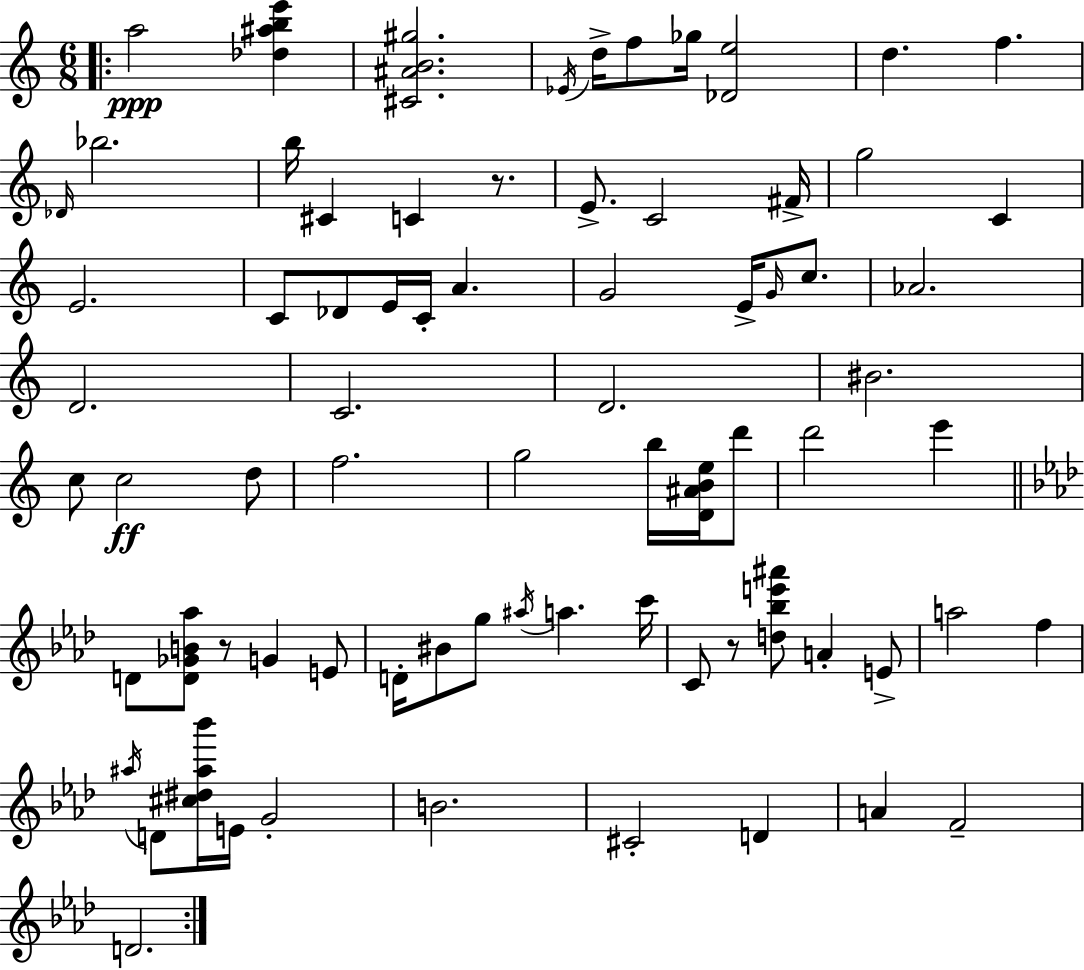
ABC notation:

X:1
T:
M:6/8
L:1/8
K:C
|: !ppp!a4 [_d^abe']2 | [^C^AB^g]6 | {/_E/2} !accent!d/2 f _g/2 [_D=e]4 | d3 f3 |
{_D/2} _b6 | b/2 ^C2 =C2 z3/2 | !accent!E3/2 C4 !accent!^F/2 | g4 C2 |
E6 | C _D E/2 .C/2 A3 | G4 !accent!E/2 {G/2} c3/2 | _A6 |
D6 | C6 | D6 | ^B6 |
c !ff!c4 d | f6 | g4 b/2 [D^ABe]/2 d' | d'4 e'2 ||
K:Ab
=D [=D_G=Ba] z =G2 =E | .=D/2 ^B g {/^a/2} =a3 c'/2 | C z [=db=e'^a'] .=A2 !accent!=E | =a4 f2 |
{/^a/2} =D [^c^d^ab']/2 =E/2 .G4 | =B6 | .^C4 =D2 | =A2 !tenuto!F4 |
=D6 :|